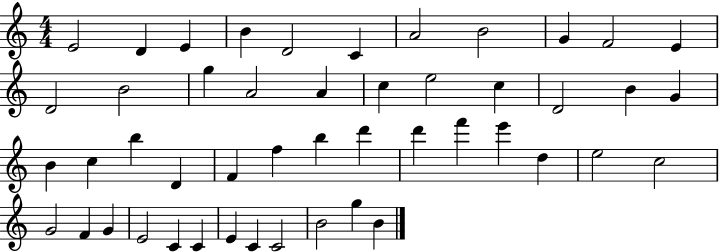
X:1
T:
M:4/4
L:1/8
K:C
E4 D2 E2 | B2 D4 C2 | A4 B4 | G2 F4 E2 |
D4 B4 | g2 A4 A2 | c2 e4 c2 | D4 B2 G2 |
B2 c2 b2 D2 | F2 f2 b2 d'2 | d'2 f'2 e'2 d2 | e4 c4 |
G4 F2 G2 | E4 C2 C2 | E2 C2 C4 | B4 g2 B2 |]